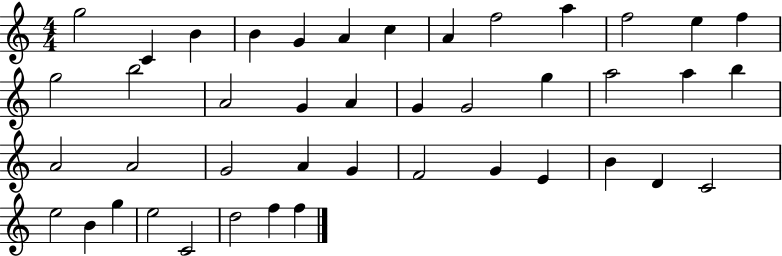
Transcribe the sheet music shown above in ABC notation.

X:1
T:
M:4/4
L:1/8
K:C
g4 C2 B2 | B2 G2 A2 c2 | A2 f4 a2 | f4 e2 f2 |
g4 b4 | A4 G2 A2 | G2 G4 g2 | a4 a2 b2 |
A4 A4 | G4 A2 G2 | F4 G2 E2 | B2 D2 C4 |
e4 B2 g2 | e4 C4 | d4 f2 f2 |]